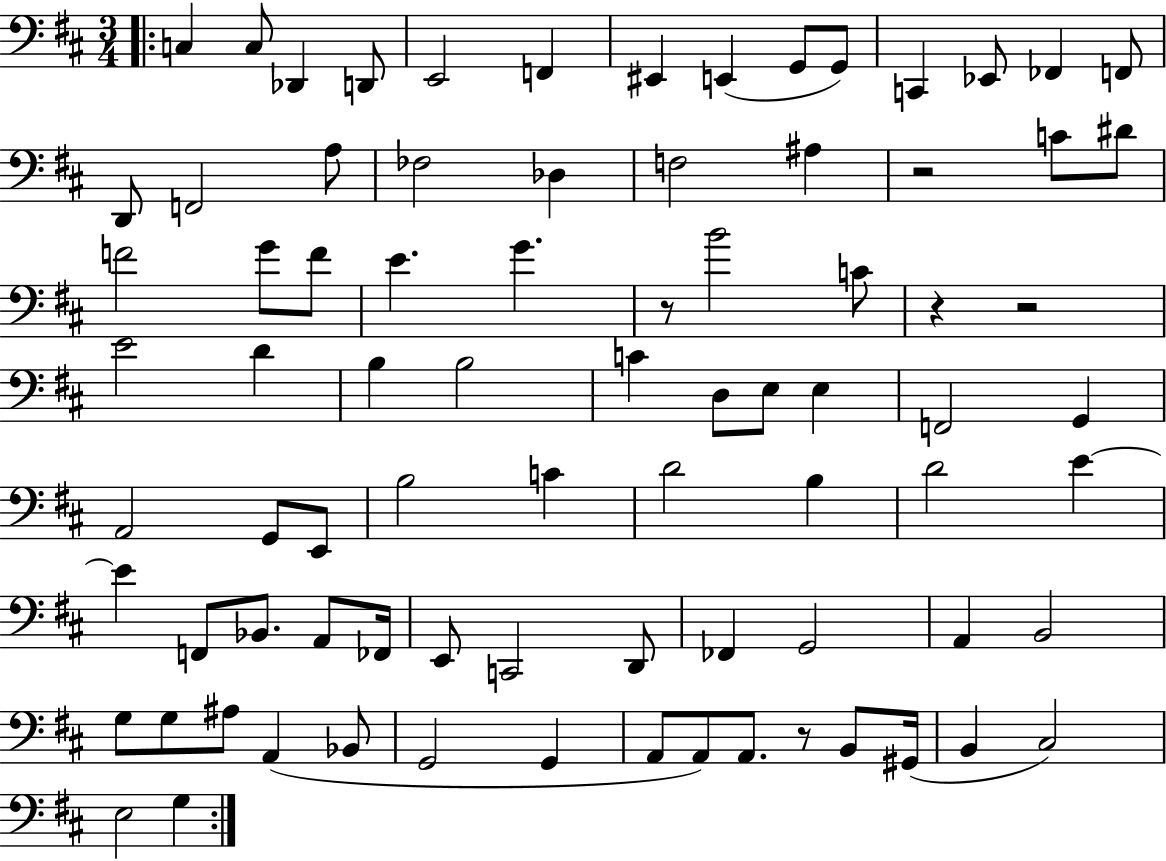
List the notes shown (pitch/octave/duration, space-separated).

C3/q C3/e Db2/q D2/e E2/h F2/q E#2/q E2/q G2/e G2/e C2/q Eb2/e Fb2/q F2/e D2/e F2/h A3/e Fb3/h Db3/q F3/h A#3/q R/h C4/e D#4/e F4/h G4/e F4/e E4/q. G4/q. R/e B4/h C4/e R/q R/h E4/h D4/q B3/q B3/h C4/q D3/e E3/e E3/q F2/h G2/q A2/h G2/e E2/e B3/h C4/q D4/h B3/q D4/h E4/q E4/q F2/e Bb2/e. A2/e Fb2/s E2/e C2/h D2/e Fb2/q G2/h A2/q B2/h G3/e G3/e A#3/e A2/q Bb2/e G2/h G2/q A2/e A2/e A2/e. R/e B2/e G#2/s B2/q C#3/h E3/h G3/q